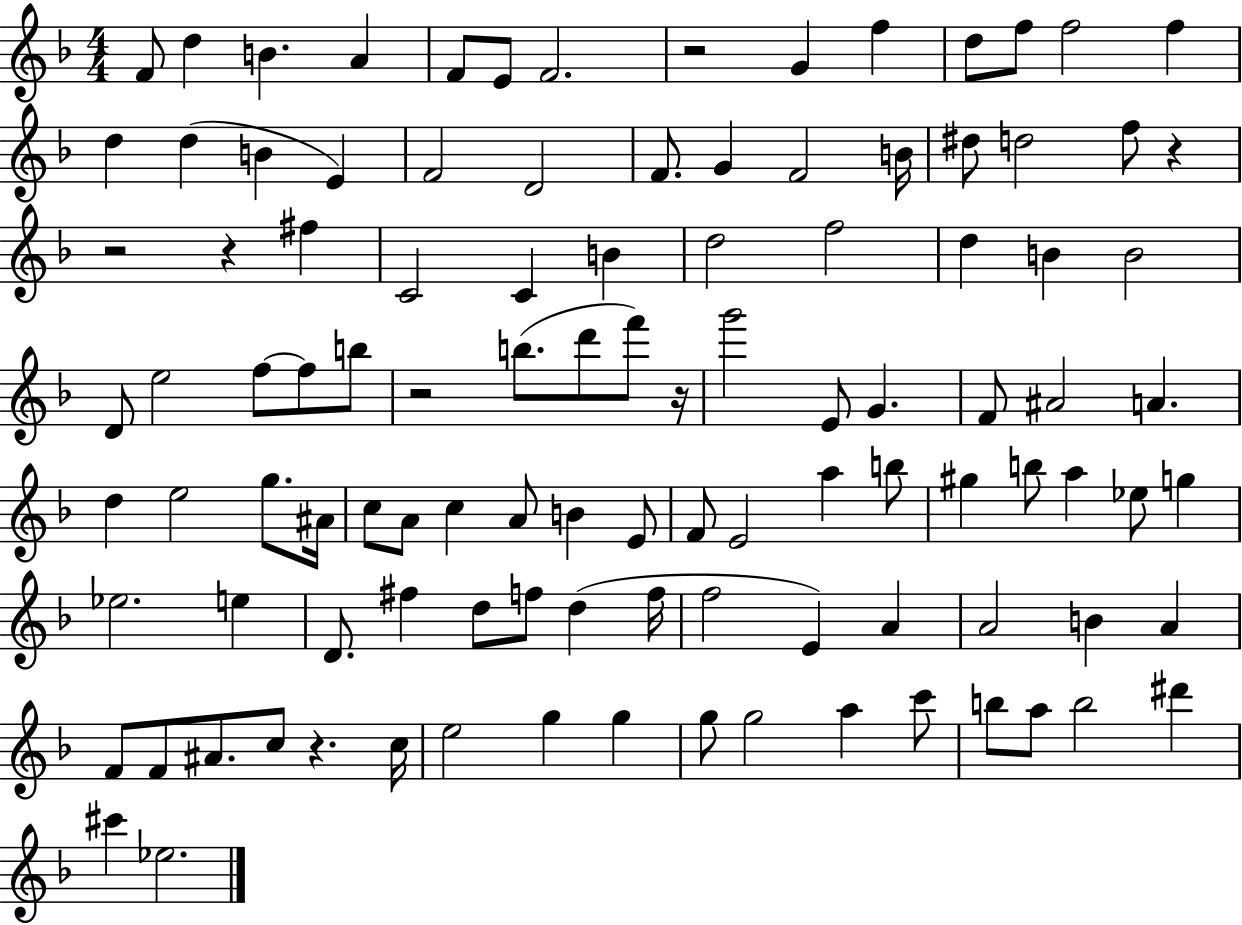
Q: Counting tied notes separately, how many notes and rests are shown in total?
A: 107